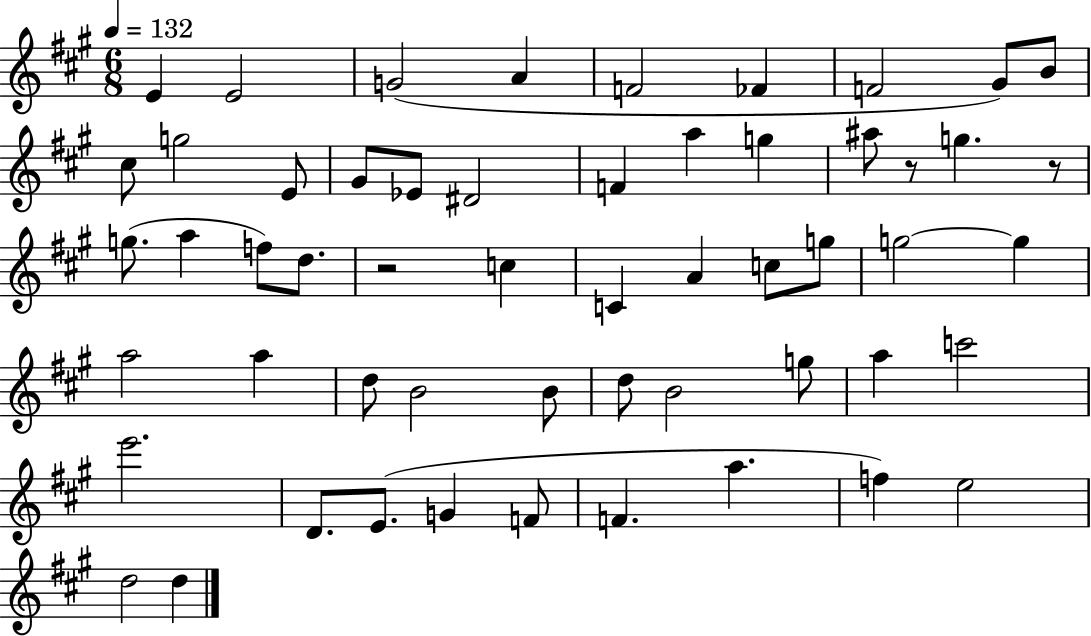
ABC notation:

X:1
T:
M:6/8
L:1/8
Q:1/4=132
K:A
E2 E4 | (=G4 A2 | =F4 _F2 | =F4 G) B |
c =g4 E | G _E ^D4 | =F2 a2 =g2 | ^a z =g3 z |
(=g3/2 a2 =f) d3/2 | z4 =c2 | =C2 A2 =c =g | =g4- =g2 |
a4 a2 | d B4 B | d B4 =g | a2 =c'4 |
e'6 | D3/2 (E3/2 =G2 =F | =F3 a3 | =f2) e4 |
d4 d2 |]